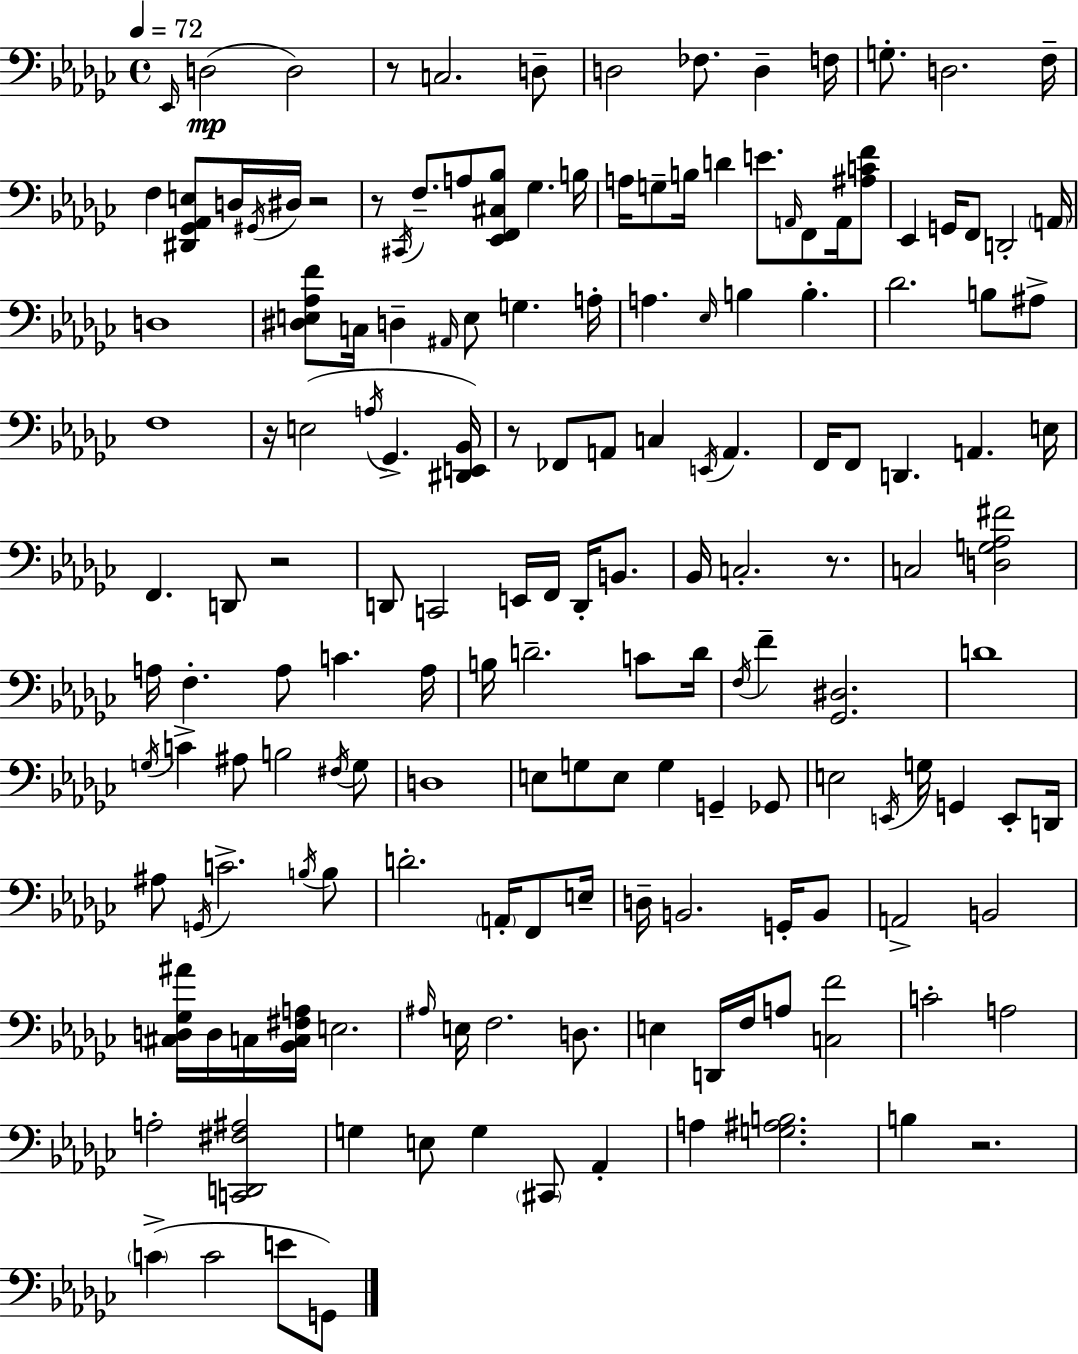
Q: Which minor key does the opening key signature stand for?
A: Eb minor